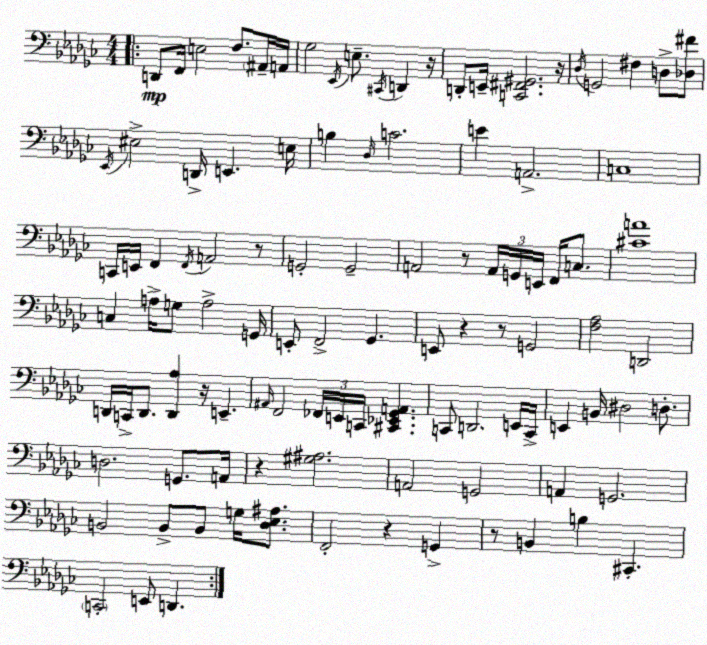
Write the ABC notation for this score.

X:1
T:
M:4/4
L:1/8
K:Ebm clef=bass
|: !mp!=D,, F,,/2 =E,4 F,3/2 !tenuto!^A,,/2 =A,,/2 | G,4 {/E,,/2} !tenuto!=E,3/2 {/^C,,/2} =D,,2 z/2 | .=D,, !tenuto!=E,,/2 [=C,,^F,,^G,,]6 z/2 | {/D,/2} =G,,4 ^F,2 !accent!=D, [_D,^F] |
{/E,,/2} !accent!^E,4 !accent!=D,,/2 =E,,3 =E,/2 | =B,2 {D,/2} =C6 | =E2 !accent!=A,,6 | =C,8 |
=C,,/2 =E,,/2 F,,2 {/F,,/2} =A,,4 z | .=G,,4 !tenuto!=G,,4 | =A,,4 z (3=A,,/2 =G,,/2 =E,,/2 F,,/2 =C,3/2 | [^C=A]8 |
=C,2 !accent!=A,/2 =G, !accent!=A,4 =G,,/2 | .=E,, !accent!F,,4 G,,3 | =E,, z2 z =G,,4 | [F,A,]4 =D,,4 |
=D,,/2 !accent!=C,,/2 =D,,3/2 [=D,,A,]2 z/2 !tenuto!=E,,3 | {^A,,/2} F,,4 (3_F,,/2 =E,,/2 =C,,/2 [^C,,_E,,G,,=A,,]3 | =C,, =D,,6 =E,,/2 !accent!=C,,/2 | =E,,2 =B,,/2 ^D,4 .=D,3/2 |
=D,6 =G,,3/2 =A,,/2 | z2 [^G,^A,]6 | =A,,4 =G,,4 | =A,,2 =G,,6 |
=B,,4 !accent!=B,, =B,, =G,/2 [D,E,^A,]3/2 | .F,,4 z2 !accent!=G,,2 | z =B,,2 =B,2 .^C,,3 | .=C,,4 =E,, =D,,3 :|